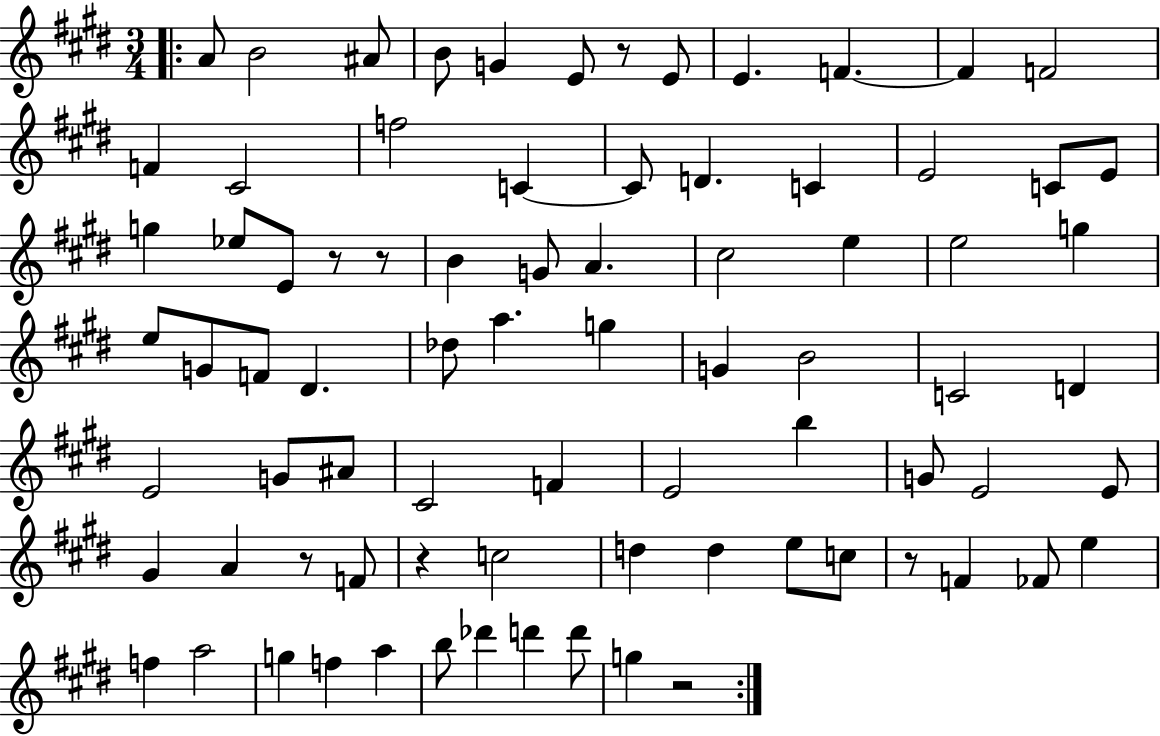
{
  \clef treble
  \numericTimeSignature
  \time 3/4
  \key e \major
  \repeat volta 2 { \bar ".|:" a'8 b'2 ais'8 | b'8 g'4 e'8 r8 e'8 | e'4. f'4.~ | f'4 f'2 | \break f'4 cis'2 | f''2 c'4~ | c'8 d'4. c'4 | e'2 c'8 e'8 | \break g''4 ees''8 e'8 r8 r8 | b'4 g'8 a'4. | cis''2 e''4 | e''2 g''4 | \break e''8 g'8 f'8 dis'4. | des''8 a''4. g''4 | g'4 b'2 | c'2 d'4 | \break e'2 g'8 ais'8 | cis'2 f'4 | e'2 b''4 | g'8 e'2 e'8 | \break gis'4 a'4 r8 f'8 | r4 c''2 | d''4 d''4 e''8 c''8 | r8 f'4 fes'8 e''4 | \break f''4 a''2 | g''4 f''4 a''4 | b''8 des'''4 d'''4 d'''8 | g''4 r2 | \break }
}